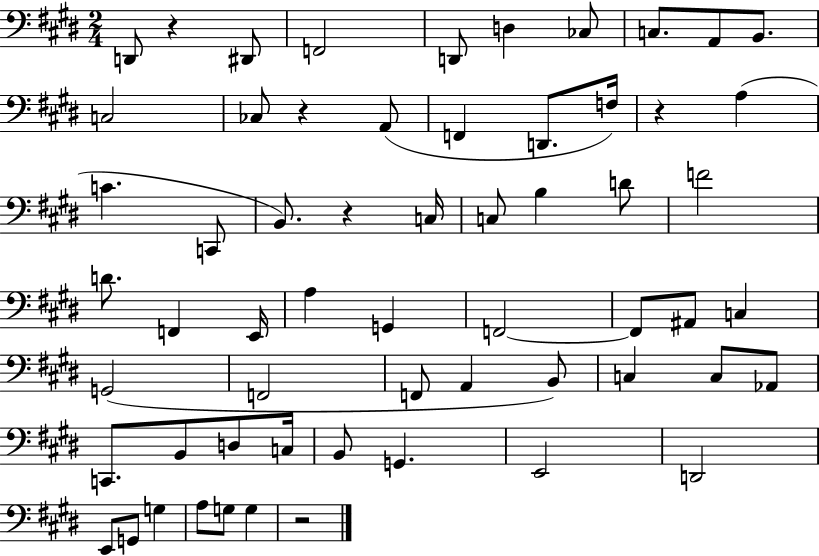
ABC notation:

X:1
T:
M:2/4
L:1/8
K:E clef=bass
=D,, z2 ^D,, | =F,,4 | =D,, =D,2 _C, | =C,3/2 A,, B,,3/2 |
=C,4 | _C, z2 (A,, | =F,,2 =D,,3/2 =F,/2) | z2 (A,2 |
=C3 =C,, | B,,3/2) z2 =C,/2 | =C, B,2 =D | =F4 |
=D3/2 =F,,2 E,,/2 | A,2 =G,,2 | =F,,4- | =F,, ^A,, =C,2 |
(=G,,4 | =F,,4 | =F,, A,,2 B,,) | =C,2 =C, _A,, |
=C,,3/2 B,, =D, =C,/2 | B,, =G,,3 | E,,4 | =D,,4 |
E,, =G,, =G,2 | A, =G, =G,2 | z4 |]